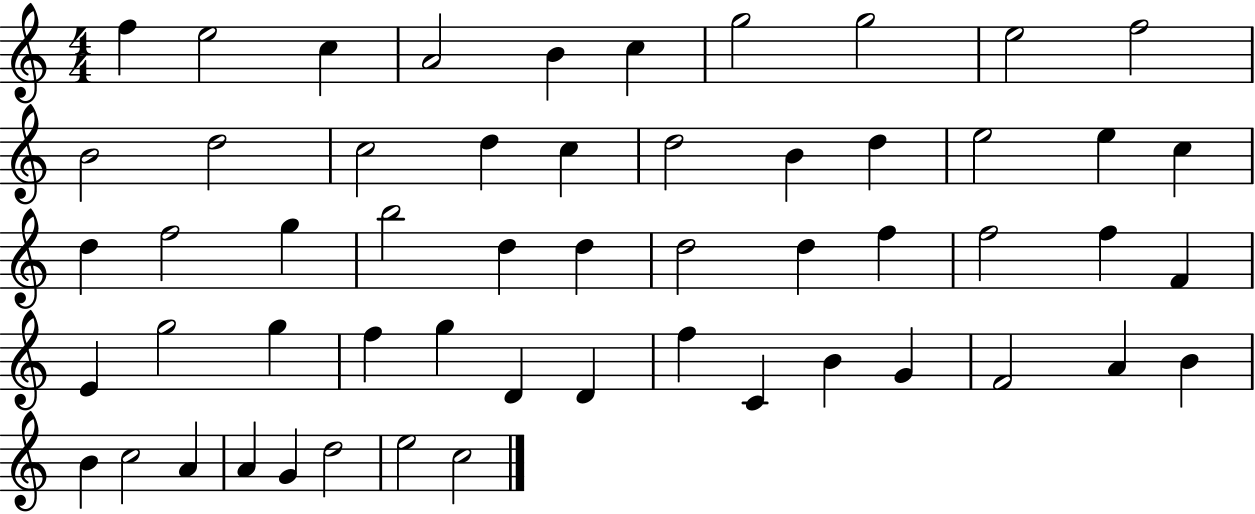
{
  \clef treble
  \numericTimeSignature
  \time 4/4
  \key c \major
  f''4 e''2 c''4 | a'2 b'4 c''4 | g''2 g''2 | e''2 f''2 | \break b'2 d''2 | c''2 d''4 c''4 | d''2 b'4 d''4 | e''2 e''4 c''4 | \break d''4 f''2 g''4 | b''2 d''4 d''4 | d''2 d''4 f''4 | f''2 f''4 f'4 | \break e'4 g''2 g''4 | f''4 g''4 d'4 d'4 | f''4 c'4 b'4 g'4 | f'2 a'4 b'4 | \break b'4 c''2 a'4 | a'4 g'4 d''2 | e''2 c''2 | \bar "|."
}